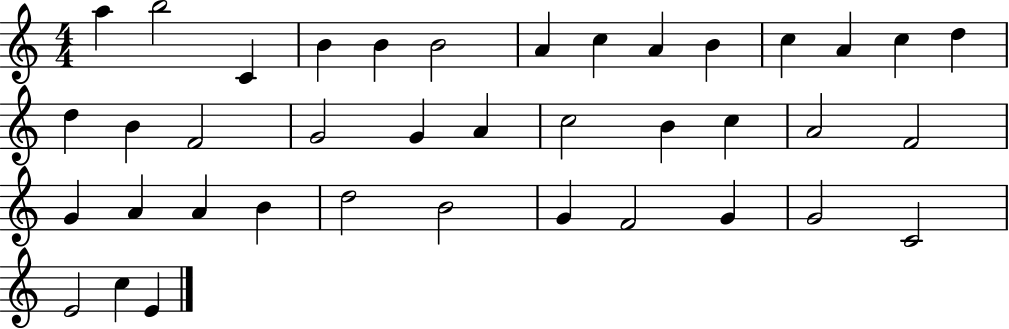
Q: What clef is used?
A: treble